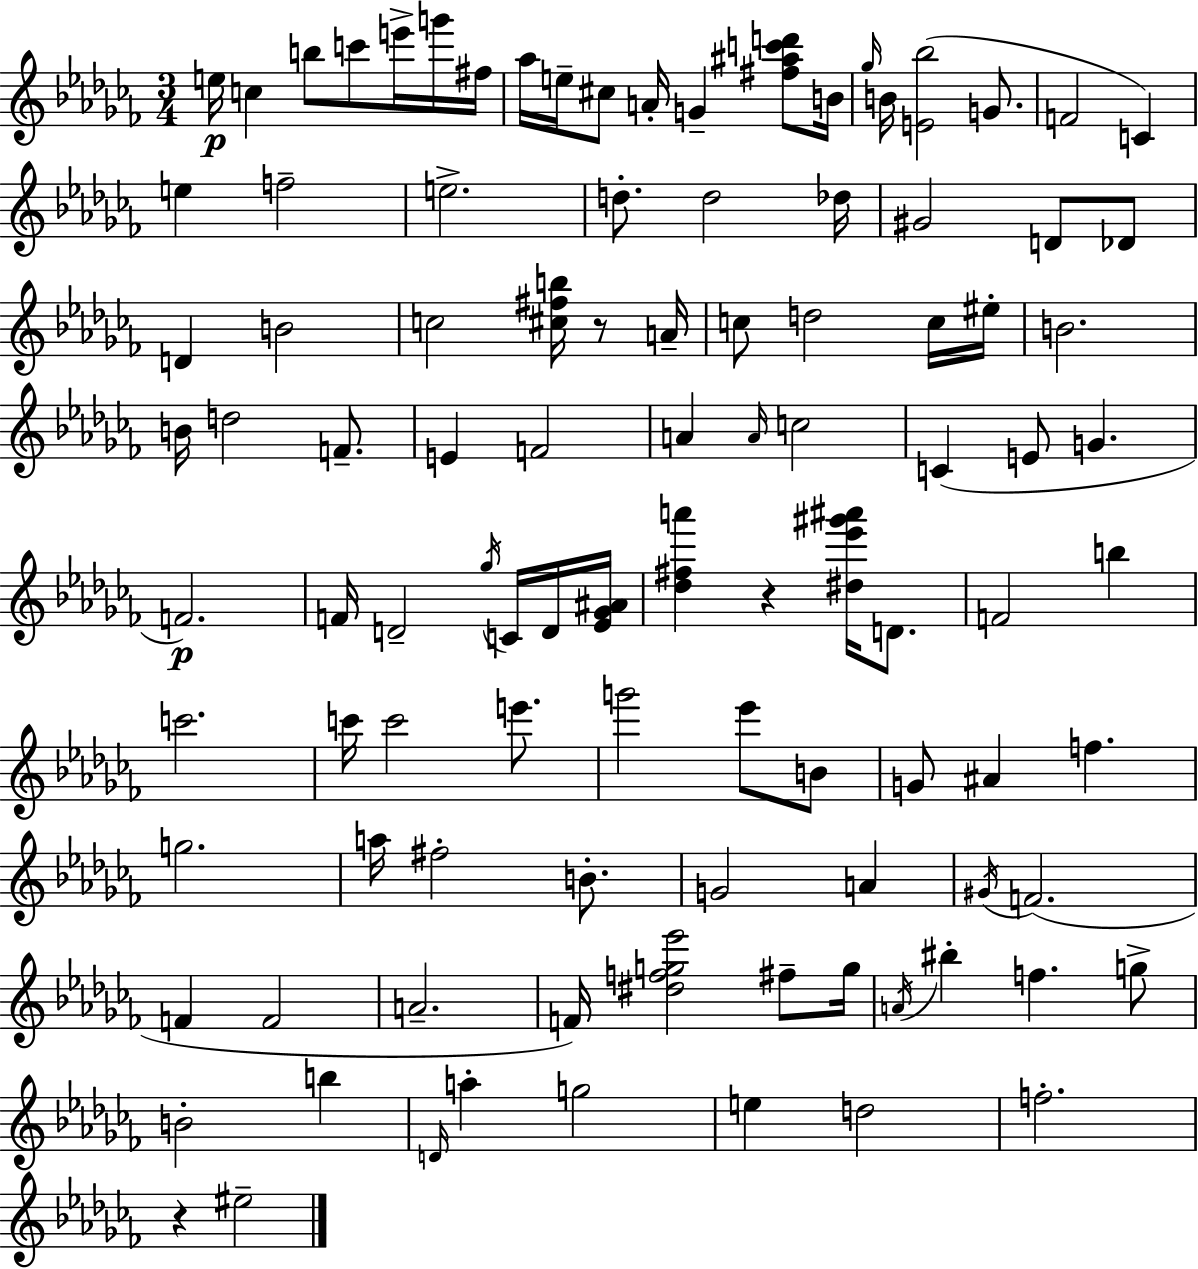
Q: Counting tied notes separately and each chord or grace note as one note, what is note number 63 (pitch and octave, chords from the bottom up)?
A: C6